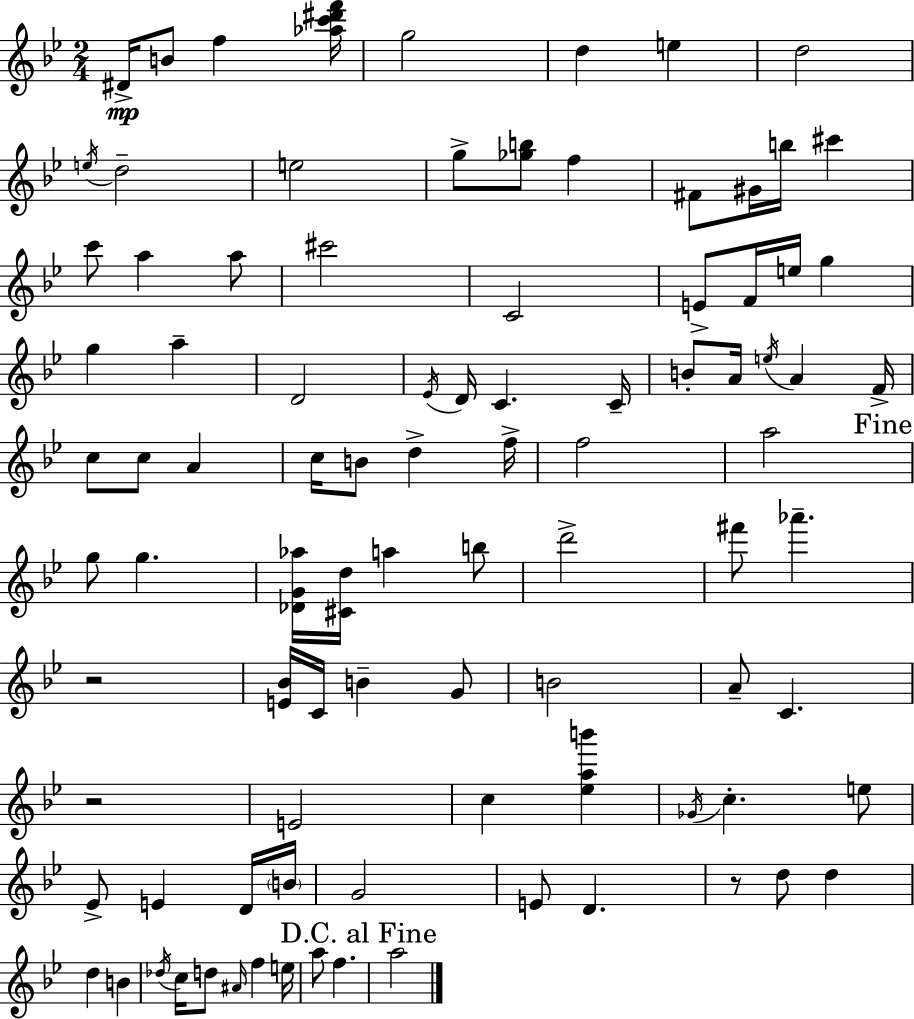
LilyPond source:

{
  \clef treble
  \numericTimeSignature
  \time 2/4
  \key bes \major
  dis'16->\mp b'8 f''4 <aes'' c''' dis''' f'''>16 | g''2 | d''4 e''4 | d''2 | \break \acciaccatura { e''16 } d''2-- | e''2 | g''8-> <ges'' b''>8 f''4 | fis'8 gis'16 b''16 cis'''4 | \break c'''8 a''4 a''8 | cis'''2 | c'2 | e'8-> f'16 e''16 g''4 | \break g''4 a''4-- | d'2 | \acciaccatura { ees'16 } d'16 c'4. c'16-- | b'8-. a'16 \acciaccatura { e''16 } a'4 f'16-> | \break c''8 c''8 a'4 | c''16 b'8 d''4-> f''16-> | f''2 | a''2 | \break \once \override Score.RehearsalMark.break-visibility = #begin-of-line-invisible \once \override Score.RehearsalMark.self-alignment-X = #RIGHT \mark "Fine" g''8 g''4. | <des' g' aes''>16 <cis' d''>16 a''4 b''8 | d'''2-> | fis'''8 aes'''4.-- | \break r2 | <e' bes'>16 c'16 b'4-- g'8 | b'2 | a'8-- c'4. | \break r2 | e'2 | c''4 <ees'' a'' b'''>4 | \acciaccatura { ges'16 } c''4.-. e''8 | \break ees'8-> e'4 d'16 \parenthesize b'16 | g'2 | e'8 d'4. | r8 d''8 d''4 | \break d''4 b'4 | \acciaccatura { des''16 } c''16 d''8 \grace { ais'16 } f''4 e''16 | a''8 f''4. | a''2 | \break \once \override Score.RehearsalMark.break-visibility = #begin-of-line-invisible \once \override Score.RehearsalMark.self-alignment-X = #RIGHT \mark "D.C. al Fine" \bar "|."
}